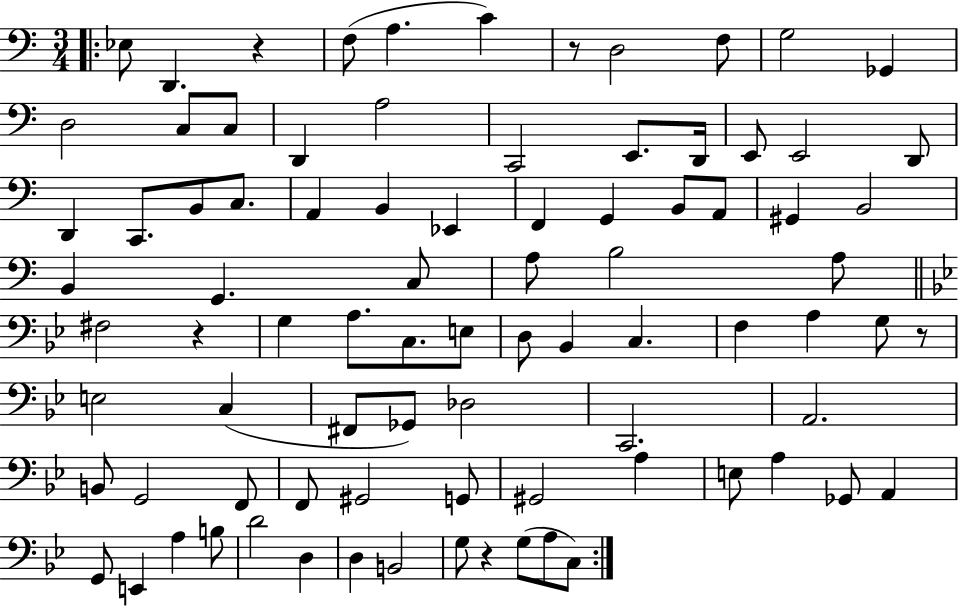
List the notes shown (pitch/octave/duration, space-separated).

Eb3/e D2/q. R/q F3/e A3/q. C4/q R/e D3/h F3/e G3/h Gb2/q D3/h C3/e C3/e D2/q A3/h C2/h E2/e. D2/s E2/e E2/h D2/e D2/q C2/e. B2/e C3/e. A2/q B2/q Eb2/q F2/q G2/q B2/e A2/e G#2/q B2/h B2/q G2/q. C3/e A3/e B3/h A3/e F#3/h R/q G3/q A3/e. C3/e. E3/e D3/e Bb2/q C3/q. F3/q A3/q G3/e R/e E3/h C3/q F#2/e Gb2/e Db3/h C2/h. A2/h. B2/e G2/h F2/e F2/e G#2/h G2/e G#2/h A3/q E3/e A3/q Gb2/e A2/q G2/e E2/q A3/q B3/e D4/h D3/q D3/q B2/h G3/e R/q G3/e A3/e C3/e